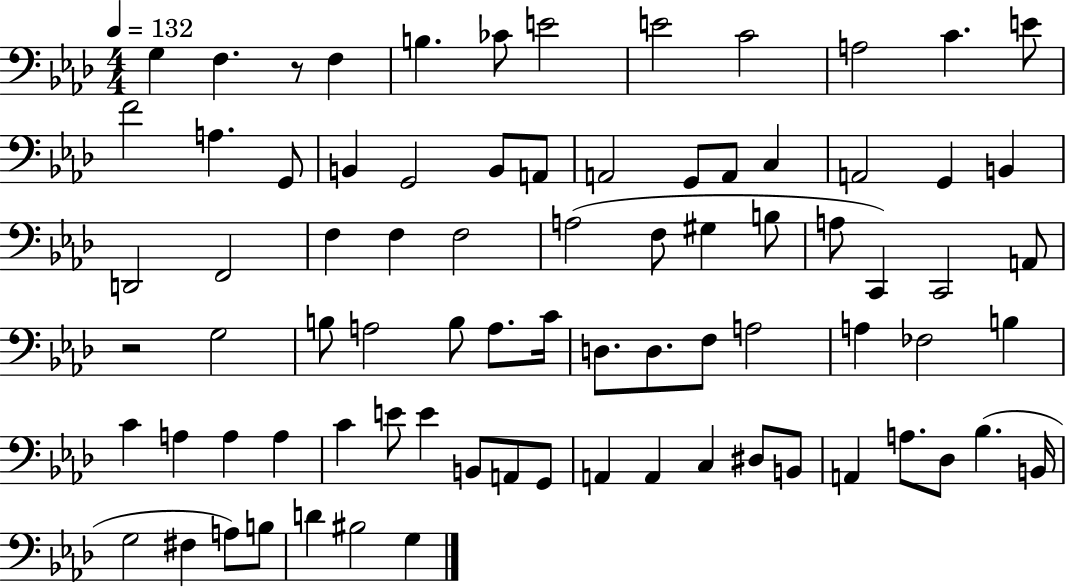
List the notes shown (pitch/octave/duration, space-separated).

G3/q F3/q. R/e F3/q B3/q. Cb4/e E4/h E4/h C4/h A3/h C4/q. E4/e F4/h A3/q. G2/e B2/q G2/h B2/e A2/e A2/h G2/e A2/e C3/q A2/h G2/q B2/q D2/h F2/h F3/q F3/q F3/h A3/h F3/e G#3/q B3/e A3/e C2/q C2/h A2/e R/h G3/h B3/e A3/h B3/e A3/e. C4/s D3/e. D3/e. F3/e A3/h A3/q Fb3/h B3/q C4/q A3/q A3/q A3/q C4/q E4/e E4/q B2/e A2/e G2/e A2/q A2/q C3/q D#3/e B2/e A2/q A3/e. Db3/e Bb3/q. B2/s G3/h F#3/q A3/e B3/e D4/q B#3/h G3/q